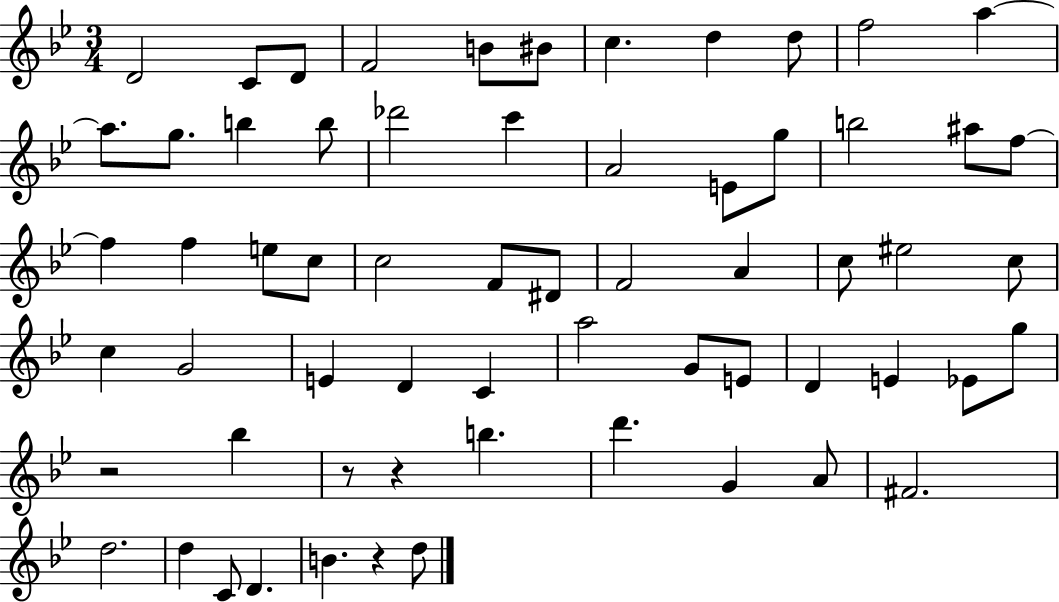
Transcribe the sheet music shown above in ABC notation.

X:1
T:
M:3/4
L:1/8
K:Bb
D4 C D | F4 =B ^B | c3 d2 d | f4 a2- |
a3/2 g3/2 =b2 =b | _d'4 c'2 | A4 =E g | =b4 ^a f- |
f2 f2 =e c | c4 F ^D | F4 A2 | c ^e4 c |
c2 G4 | =E2 D2 C2 | a4 G =E | D2 =E2 _E g |
z4 b2 | z z2 =b3 | d'3 G2 A | ^F6 |
d6 | d2 C D3 | =B3 z2 d |]